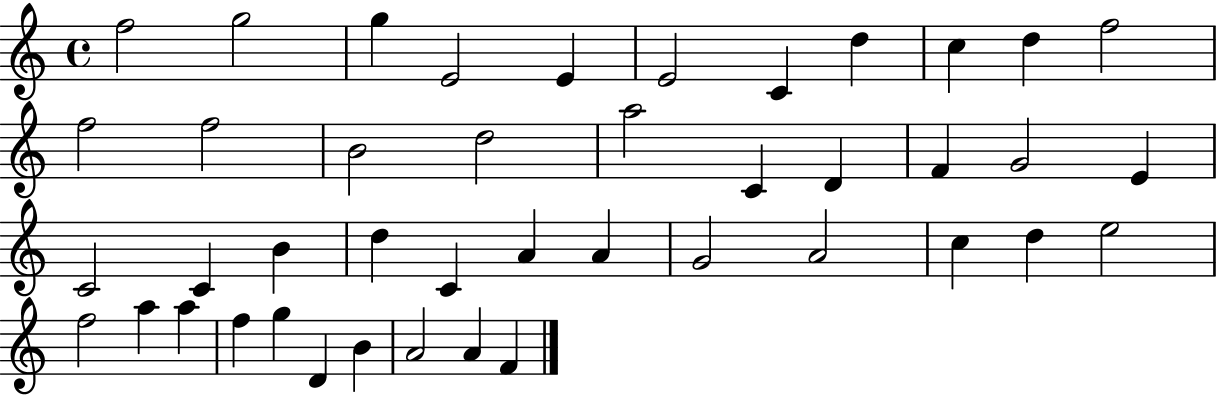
{
  \clef treble
  \time 4/4
  \defaultTimeSignature
  \key c \major
  f''2 g''2 | g''4 e'2 e'4 | e'2 c'4 d''4 | c''4 d''4 f''2 | \break f''2 f''2 | b'2 d''2 | a''2 c'4 d'4 | f'4 g'2 e'4 | \break c'2 c'4 b'4 | d''4 c'4 a'4 a'4 | g'2 a'2 | c''4 d''4 e''2 | \break f''2 a''4 a''4 | f''4 g''4 d'4 b'4 | a'2 a'4 f'4 | \bar "|."
}